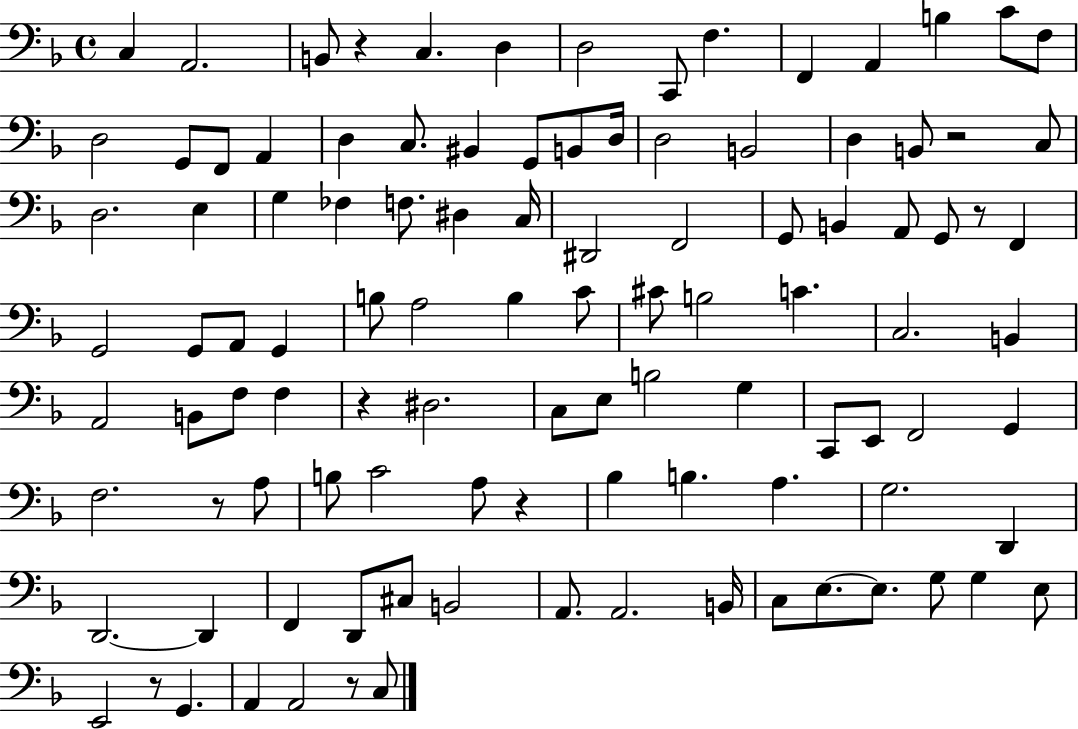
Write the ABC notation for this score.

X:1
T:
M:C
L:1/8
K:F clef=bass
C,2 A,,6 | =B,, z2 C,3 D,2 | D,4 C,, F,3 | F,,2 A,,2 =B,2 C F, |
D,4 G,, F,, A,,2 | D,2 C,3/2 ^B,,2 G,, =B,, D,/2 | D,4 =B,,4 | D,2 =B,, z4 C, |
D,6 E,2 | G,2 _F,2 =F,3/2 ^D,2 C,/2 | ^D,,4 F,,4 | G,, =B,,2 A,, G,, z F,,2 |
G,,4 G,, A,, G,,2 | =B, A,4 =B,2 C | ^C =B,4 =C3 | C,6 =B,,2 |
A,,4 =B,, F, F,2 | z2 ^D,6 | C, E, =B,4 G,2 | C,, E,, F,,4 G,,2 |
F,6 z A, | =B, C4 A, z2 | B,2 =B,3 A,3 | G,6 D,,2 |
D,,6- D,,2 | F,,2 D,, ^C, =B,,4 | A,,3/2 A,,6 =B,,/2 | C, E,3/2- E,3/2 G, G,2 E, |
E,,4 z G,,3 | A,,2 A,,4 z C, |]